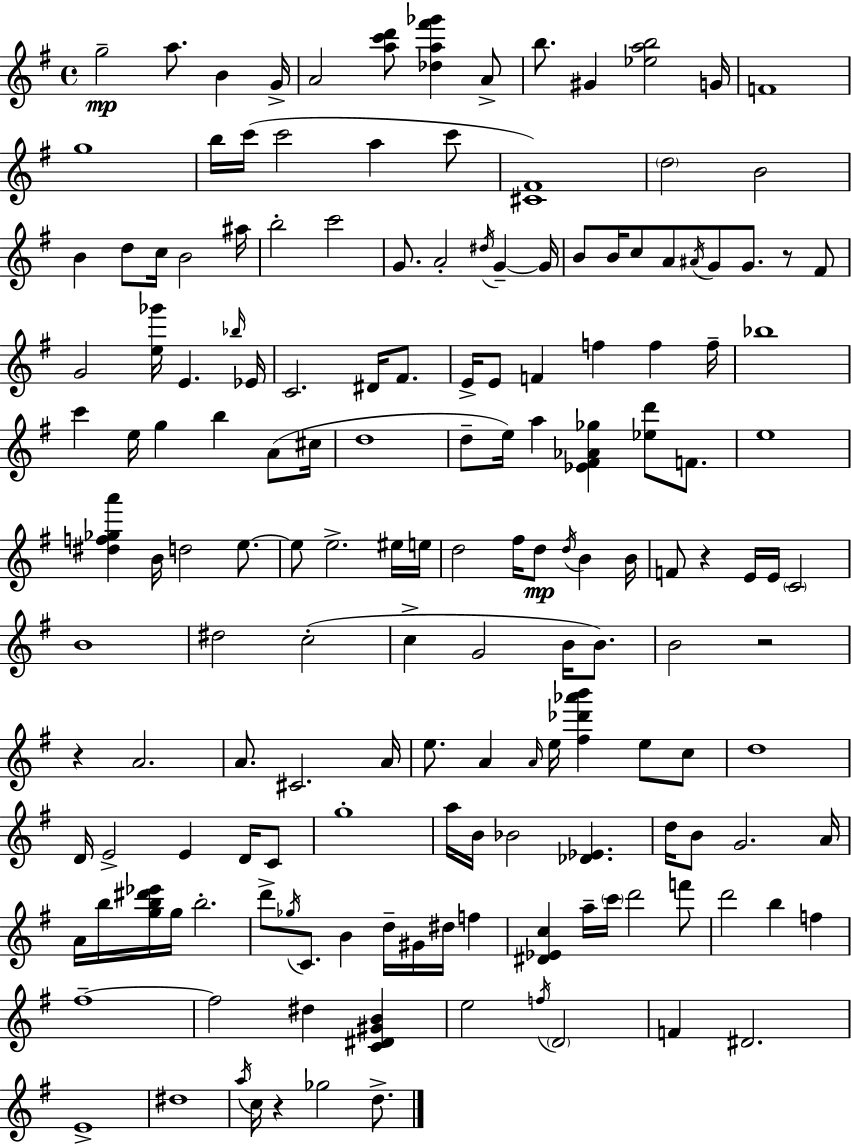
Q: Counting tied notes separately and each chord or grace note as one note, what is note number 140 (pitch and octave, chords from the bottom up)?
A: D6